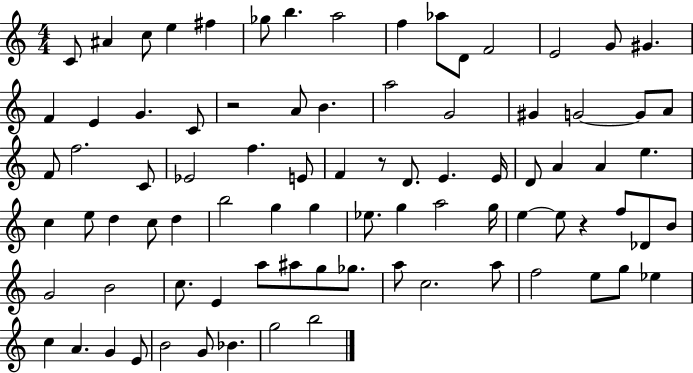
X:1
T:
M:4/4
L:1/8
K:C
C ^A2 c e2 ^f2 | _g b3 a4 | f2 _a D F4 | E4 G ^G3 |
F2 E2 G3 C | z4 A B3 | a4 G4 | ^G2 =G4- =G A |
F f6 C | _E4 f3 =E | F2 z D3/2 E3 E/2 | D A2 A2 e3 |
c2 e d2 c d2 | b4 g2 g2 | _e3/2 g2 a4 g/2 | e2- e z2 f _D B |
G4 B4 | c3/2 E2 a ^a g _g3/2 | a c6 a | f4 e g _e2 |
c2 A3 G2 E | B4 G _B3 | g4 b4 |]